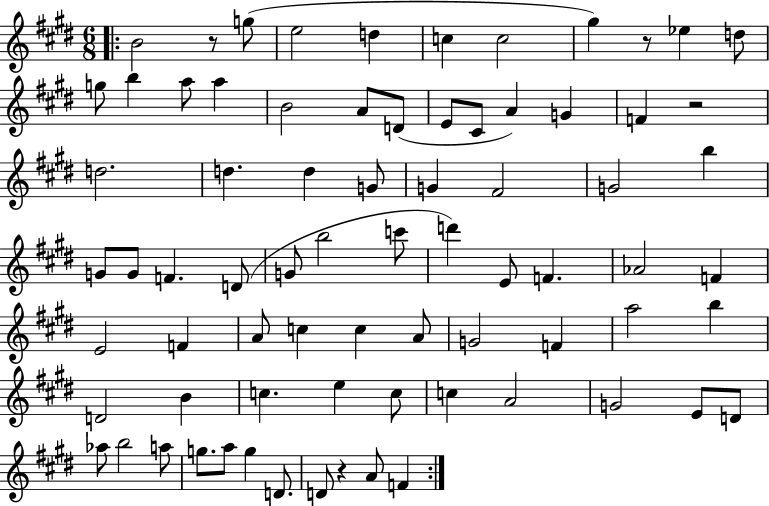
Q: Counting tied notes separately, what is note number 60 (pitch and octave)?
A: E4